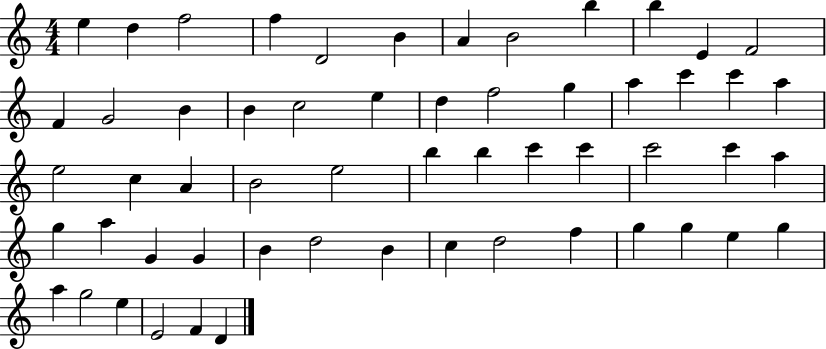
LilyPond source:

{
  \clef treble
  \numericTimeSignature
  \time 4/4
  \key c \major
  e''4 d''4 f''2 | f''4 d'2 b'4 | a'4 b'2 b''4 | b''4 e'4 f'2 | \break f'4 g'2 b'4 | b'4 c''2 e''4 | d''4 f''2 g''4 | a''4 c'''4 c'''4 a''4 | \break e''2 c''4 a'4 | b'2 e''2 | b''4 b''4 c'''4 c'''4 | c'''2 c'''4 a''4 | \break g''4 a''4 g'4 g'4 | b'4 d''2 b'4 | c''4 d''2 f''4 | g''4 g''4 e''4 g''4 | \break a''4 g''2 e''4 | e'2 f'4 d'4 | \bar "|."
}